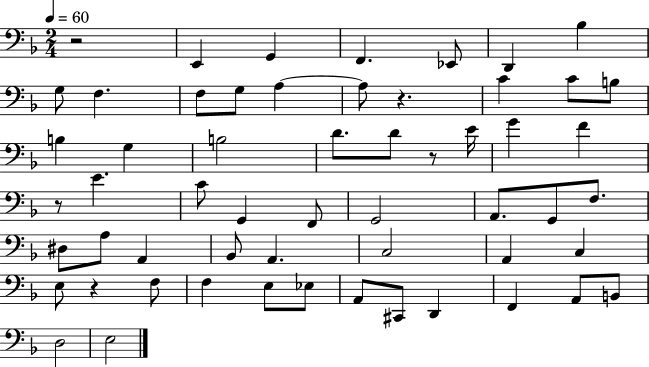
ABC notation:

X:1
T:
M:2/4
L:1/8
Q:1/4=60
K:F clef=bass
z4 | E,,2 G,,2 | F,,3 _E,, | D,,2 B,2 |
G, F,3 | F, G, A,2- | A, z3 | C2 C =B, |
=B,2 G,2 | =B,4 | D3/2 D z E/2 | G2 F2 |
z E3 | C G,,2 F,, | G,,4 | A,,3/2 G,, F,3/2 |
^D, A, A,,2 | B,, A,,3 | C,4 | A,,2 C,2 |
E, z2 F, | F,2 E, _E, | A,, ^C,, D,,2 | F,,2 A,, =B,, |
D,4 | E,4 |]